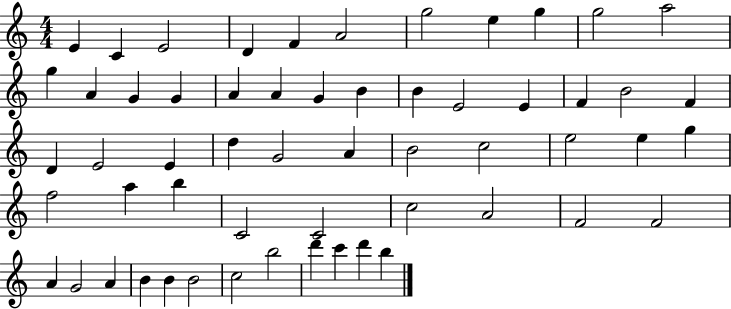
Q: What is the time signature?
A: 4/4